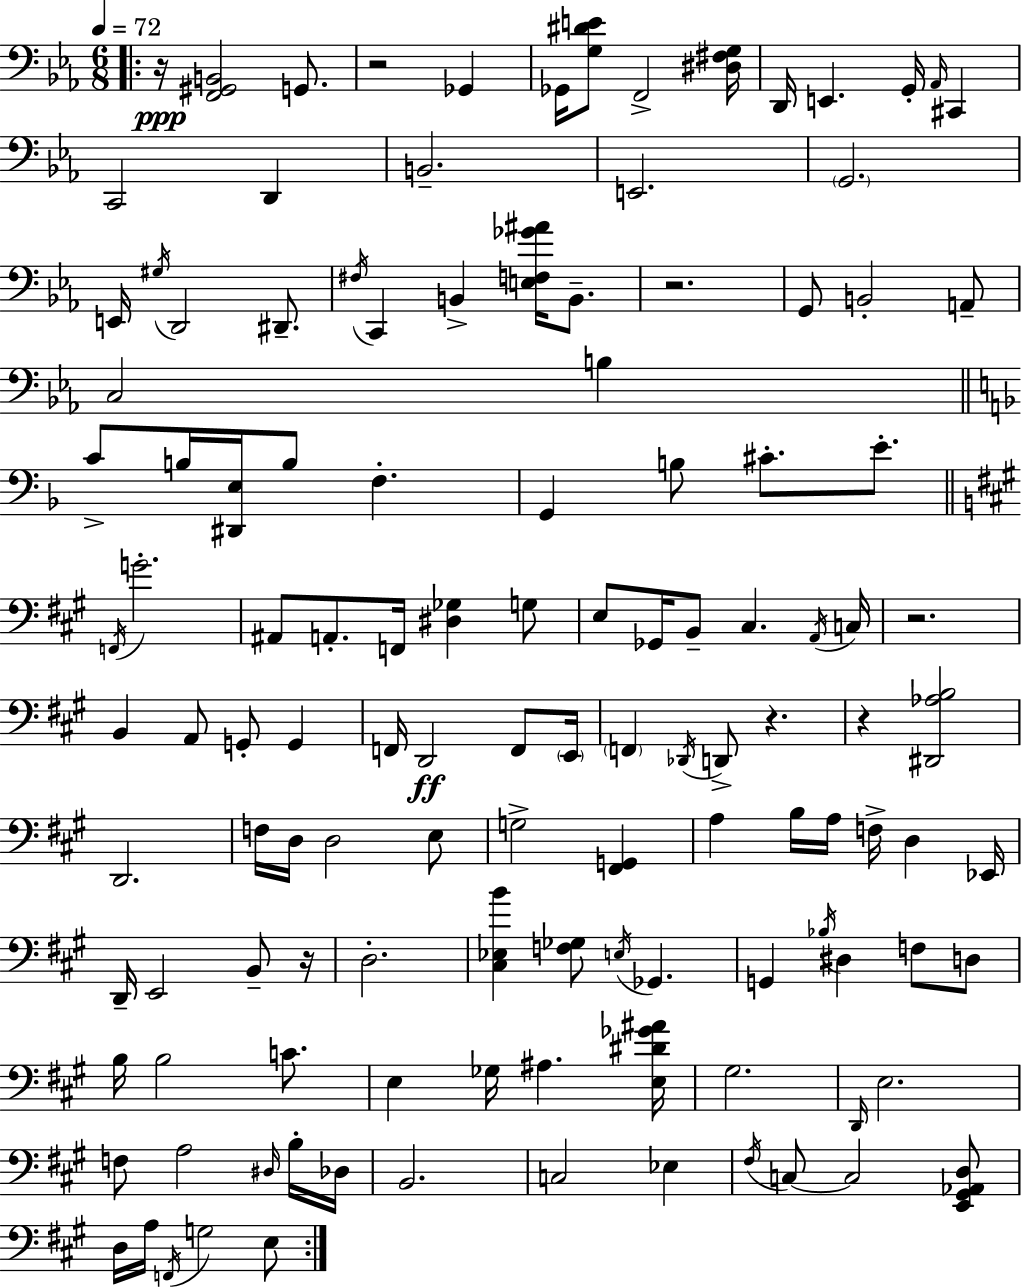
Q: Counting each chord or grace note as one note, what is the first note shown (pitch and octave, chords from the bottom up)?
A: [F2,G#2,B2]